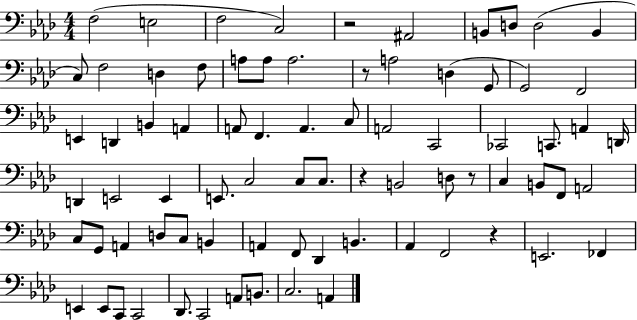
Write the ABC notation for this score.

X:1
T:
M:4/4
L:1/8
K:Ab clef=bass
(F,4 =E,4 | F,4 C,4) | z4 ^A,,4 | =B,, =D, (=D,4 =B,,2 |
C,) F,4 =D,2 F, | =A, =A, =A,6 | z =A,4 (=D,2 G,, | G,,4) F,,4 |
=E,,2 =D,,2 =B,,2 =A,,2 | =A,, F,,3 =A,,3 C, | =A,,4 C,,4 | _C,,4 =C,,3/2 =A,,2 =D,,/2 |
=D,,2 =E,,4 =E,,2 | =E,,3/2 C,4 C, C,3/2 | z2 =B,,4 =D, z | C,2 =B,, F,, =A,,4 |
C, G,, =A,,2 =D, C, =B,,2 | =A,,2 F,, D,,2 =B,,3 | A,,2 F,,4 z2 | =E,,6 _F,,2 |
=E,,2 =E,, C,, C,,4 | D,,3/2 C,,4 =A,, =B,,3/2 | C,6 =A,,2 |]